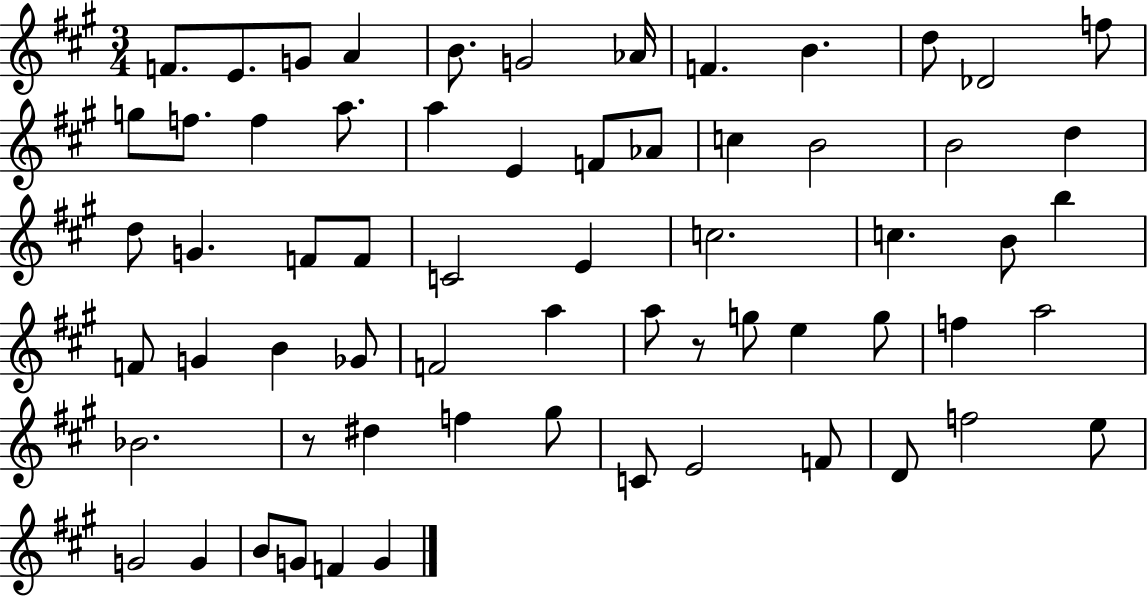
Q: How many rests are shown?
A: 2